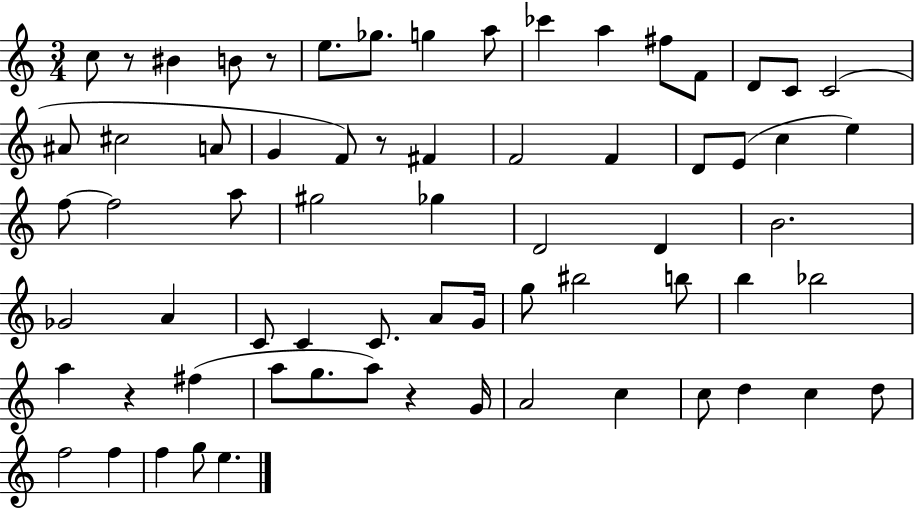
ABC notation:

X:1
T:
M:3/4
L:1/8
K:C
c z ^B2 =B z | e3/2 _g3/2 =g2 a | _c'2 a2 ^f =F | D C (C4 |
^A ^c4 =A | G2 F) z ^F2 | F4 F2 | D (E c2 e2) |
f- f4 a | ^g4 _g2 | D4 D2 | B6 |
_G4 A2 | C C2 C3/2 A G/2 | g ^b4 =b | b2 _b4 |
a2 z2 (^f2 | a g3/2 a) z2 G/2 | A4 c2 | c d2 c2 d |
f4 f2 | f2 g e3 |]